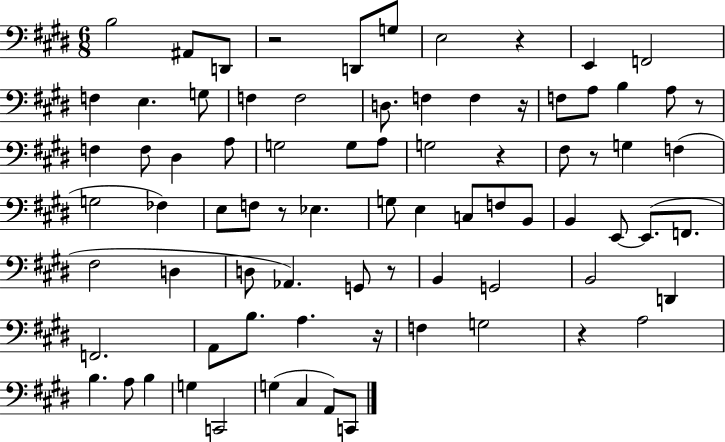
{
  \clef bass
  \numericTimeSignature
  \time 6/8
  \key e \major
  b2 ais,8 d,8 | r2 d,8 g8 | e2 r4 | e,4 f,2 | \break f4 e4. g8 | f4 f2 | d8. f4 f4 r16 | f8 a8 b4 a8 r8 | \break f4 f8 dis4 a8 | g2 g8 a8 | g2 r4 | fis8 r8 g4 f4( | \break g2 fes4) | e8 f8 r8 ees4. | g8 e4 c8 f8 b,8 | b,4 e,8~ e,8.( f,8. | \break fis2 d4 | d8 aes,4.) g,8 r8 | b,4 g,2 | b,2 d,4 | \break f,2. | a,8 b8. a4. r16 | f4 g2 | r4 a2 | \break b4. a8 b4 | g4 c,2 | g4( cis4 a,8) c,8 | \bar "|."
}